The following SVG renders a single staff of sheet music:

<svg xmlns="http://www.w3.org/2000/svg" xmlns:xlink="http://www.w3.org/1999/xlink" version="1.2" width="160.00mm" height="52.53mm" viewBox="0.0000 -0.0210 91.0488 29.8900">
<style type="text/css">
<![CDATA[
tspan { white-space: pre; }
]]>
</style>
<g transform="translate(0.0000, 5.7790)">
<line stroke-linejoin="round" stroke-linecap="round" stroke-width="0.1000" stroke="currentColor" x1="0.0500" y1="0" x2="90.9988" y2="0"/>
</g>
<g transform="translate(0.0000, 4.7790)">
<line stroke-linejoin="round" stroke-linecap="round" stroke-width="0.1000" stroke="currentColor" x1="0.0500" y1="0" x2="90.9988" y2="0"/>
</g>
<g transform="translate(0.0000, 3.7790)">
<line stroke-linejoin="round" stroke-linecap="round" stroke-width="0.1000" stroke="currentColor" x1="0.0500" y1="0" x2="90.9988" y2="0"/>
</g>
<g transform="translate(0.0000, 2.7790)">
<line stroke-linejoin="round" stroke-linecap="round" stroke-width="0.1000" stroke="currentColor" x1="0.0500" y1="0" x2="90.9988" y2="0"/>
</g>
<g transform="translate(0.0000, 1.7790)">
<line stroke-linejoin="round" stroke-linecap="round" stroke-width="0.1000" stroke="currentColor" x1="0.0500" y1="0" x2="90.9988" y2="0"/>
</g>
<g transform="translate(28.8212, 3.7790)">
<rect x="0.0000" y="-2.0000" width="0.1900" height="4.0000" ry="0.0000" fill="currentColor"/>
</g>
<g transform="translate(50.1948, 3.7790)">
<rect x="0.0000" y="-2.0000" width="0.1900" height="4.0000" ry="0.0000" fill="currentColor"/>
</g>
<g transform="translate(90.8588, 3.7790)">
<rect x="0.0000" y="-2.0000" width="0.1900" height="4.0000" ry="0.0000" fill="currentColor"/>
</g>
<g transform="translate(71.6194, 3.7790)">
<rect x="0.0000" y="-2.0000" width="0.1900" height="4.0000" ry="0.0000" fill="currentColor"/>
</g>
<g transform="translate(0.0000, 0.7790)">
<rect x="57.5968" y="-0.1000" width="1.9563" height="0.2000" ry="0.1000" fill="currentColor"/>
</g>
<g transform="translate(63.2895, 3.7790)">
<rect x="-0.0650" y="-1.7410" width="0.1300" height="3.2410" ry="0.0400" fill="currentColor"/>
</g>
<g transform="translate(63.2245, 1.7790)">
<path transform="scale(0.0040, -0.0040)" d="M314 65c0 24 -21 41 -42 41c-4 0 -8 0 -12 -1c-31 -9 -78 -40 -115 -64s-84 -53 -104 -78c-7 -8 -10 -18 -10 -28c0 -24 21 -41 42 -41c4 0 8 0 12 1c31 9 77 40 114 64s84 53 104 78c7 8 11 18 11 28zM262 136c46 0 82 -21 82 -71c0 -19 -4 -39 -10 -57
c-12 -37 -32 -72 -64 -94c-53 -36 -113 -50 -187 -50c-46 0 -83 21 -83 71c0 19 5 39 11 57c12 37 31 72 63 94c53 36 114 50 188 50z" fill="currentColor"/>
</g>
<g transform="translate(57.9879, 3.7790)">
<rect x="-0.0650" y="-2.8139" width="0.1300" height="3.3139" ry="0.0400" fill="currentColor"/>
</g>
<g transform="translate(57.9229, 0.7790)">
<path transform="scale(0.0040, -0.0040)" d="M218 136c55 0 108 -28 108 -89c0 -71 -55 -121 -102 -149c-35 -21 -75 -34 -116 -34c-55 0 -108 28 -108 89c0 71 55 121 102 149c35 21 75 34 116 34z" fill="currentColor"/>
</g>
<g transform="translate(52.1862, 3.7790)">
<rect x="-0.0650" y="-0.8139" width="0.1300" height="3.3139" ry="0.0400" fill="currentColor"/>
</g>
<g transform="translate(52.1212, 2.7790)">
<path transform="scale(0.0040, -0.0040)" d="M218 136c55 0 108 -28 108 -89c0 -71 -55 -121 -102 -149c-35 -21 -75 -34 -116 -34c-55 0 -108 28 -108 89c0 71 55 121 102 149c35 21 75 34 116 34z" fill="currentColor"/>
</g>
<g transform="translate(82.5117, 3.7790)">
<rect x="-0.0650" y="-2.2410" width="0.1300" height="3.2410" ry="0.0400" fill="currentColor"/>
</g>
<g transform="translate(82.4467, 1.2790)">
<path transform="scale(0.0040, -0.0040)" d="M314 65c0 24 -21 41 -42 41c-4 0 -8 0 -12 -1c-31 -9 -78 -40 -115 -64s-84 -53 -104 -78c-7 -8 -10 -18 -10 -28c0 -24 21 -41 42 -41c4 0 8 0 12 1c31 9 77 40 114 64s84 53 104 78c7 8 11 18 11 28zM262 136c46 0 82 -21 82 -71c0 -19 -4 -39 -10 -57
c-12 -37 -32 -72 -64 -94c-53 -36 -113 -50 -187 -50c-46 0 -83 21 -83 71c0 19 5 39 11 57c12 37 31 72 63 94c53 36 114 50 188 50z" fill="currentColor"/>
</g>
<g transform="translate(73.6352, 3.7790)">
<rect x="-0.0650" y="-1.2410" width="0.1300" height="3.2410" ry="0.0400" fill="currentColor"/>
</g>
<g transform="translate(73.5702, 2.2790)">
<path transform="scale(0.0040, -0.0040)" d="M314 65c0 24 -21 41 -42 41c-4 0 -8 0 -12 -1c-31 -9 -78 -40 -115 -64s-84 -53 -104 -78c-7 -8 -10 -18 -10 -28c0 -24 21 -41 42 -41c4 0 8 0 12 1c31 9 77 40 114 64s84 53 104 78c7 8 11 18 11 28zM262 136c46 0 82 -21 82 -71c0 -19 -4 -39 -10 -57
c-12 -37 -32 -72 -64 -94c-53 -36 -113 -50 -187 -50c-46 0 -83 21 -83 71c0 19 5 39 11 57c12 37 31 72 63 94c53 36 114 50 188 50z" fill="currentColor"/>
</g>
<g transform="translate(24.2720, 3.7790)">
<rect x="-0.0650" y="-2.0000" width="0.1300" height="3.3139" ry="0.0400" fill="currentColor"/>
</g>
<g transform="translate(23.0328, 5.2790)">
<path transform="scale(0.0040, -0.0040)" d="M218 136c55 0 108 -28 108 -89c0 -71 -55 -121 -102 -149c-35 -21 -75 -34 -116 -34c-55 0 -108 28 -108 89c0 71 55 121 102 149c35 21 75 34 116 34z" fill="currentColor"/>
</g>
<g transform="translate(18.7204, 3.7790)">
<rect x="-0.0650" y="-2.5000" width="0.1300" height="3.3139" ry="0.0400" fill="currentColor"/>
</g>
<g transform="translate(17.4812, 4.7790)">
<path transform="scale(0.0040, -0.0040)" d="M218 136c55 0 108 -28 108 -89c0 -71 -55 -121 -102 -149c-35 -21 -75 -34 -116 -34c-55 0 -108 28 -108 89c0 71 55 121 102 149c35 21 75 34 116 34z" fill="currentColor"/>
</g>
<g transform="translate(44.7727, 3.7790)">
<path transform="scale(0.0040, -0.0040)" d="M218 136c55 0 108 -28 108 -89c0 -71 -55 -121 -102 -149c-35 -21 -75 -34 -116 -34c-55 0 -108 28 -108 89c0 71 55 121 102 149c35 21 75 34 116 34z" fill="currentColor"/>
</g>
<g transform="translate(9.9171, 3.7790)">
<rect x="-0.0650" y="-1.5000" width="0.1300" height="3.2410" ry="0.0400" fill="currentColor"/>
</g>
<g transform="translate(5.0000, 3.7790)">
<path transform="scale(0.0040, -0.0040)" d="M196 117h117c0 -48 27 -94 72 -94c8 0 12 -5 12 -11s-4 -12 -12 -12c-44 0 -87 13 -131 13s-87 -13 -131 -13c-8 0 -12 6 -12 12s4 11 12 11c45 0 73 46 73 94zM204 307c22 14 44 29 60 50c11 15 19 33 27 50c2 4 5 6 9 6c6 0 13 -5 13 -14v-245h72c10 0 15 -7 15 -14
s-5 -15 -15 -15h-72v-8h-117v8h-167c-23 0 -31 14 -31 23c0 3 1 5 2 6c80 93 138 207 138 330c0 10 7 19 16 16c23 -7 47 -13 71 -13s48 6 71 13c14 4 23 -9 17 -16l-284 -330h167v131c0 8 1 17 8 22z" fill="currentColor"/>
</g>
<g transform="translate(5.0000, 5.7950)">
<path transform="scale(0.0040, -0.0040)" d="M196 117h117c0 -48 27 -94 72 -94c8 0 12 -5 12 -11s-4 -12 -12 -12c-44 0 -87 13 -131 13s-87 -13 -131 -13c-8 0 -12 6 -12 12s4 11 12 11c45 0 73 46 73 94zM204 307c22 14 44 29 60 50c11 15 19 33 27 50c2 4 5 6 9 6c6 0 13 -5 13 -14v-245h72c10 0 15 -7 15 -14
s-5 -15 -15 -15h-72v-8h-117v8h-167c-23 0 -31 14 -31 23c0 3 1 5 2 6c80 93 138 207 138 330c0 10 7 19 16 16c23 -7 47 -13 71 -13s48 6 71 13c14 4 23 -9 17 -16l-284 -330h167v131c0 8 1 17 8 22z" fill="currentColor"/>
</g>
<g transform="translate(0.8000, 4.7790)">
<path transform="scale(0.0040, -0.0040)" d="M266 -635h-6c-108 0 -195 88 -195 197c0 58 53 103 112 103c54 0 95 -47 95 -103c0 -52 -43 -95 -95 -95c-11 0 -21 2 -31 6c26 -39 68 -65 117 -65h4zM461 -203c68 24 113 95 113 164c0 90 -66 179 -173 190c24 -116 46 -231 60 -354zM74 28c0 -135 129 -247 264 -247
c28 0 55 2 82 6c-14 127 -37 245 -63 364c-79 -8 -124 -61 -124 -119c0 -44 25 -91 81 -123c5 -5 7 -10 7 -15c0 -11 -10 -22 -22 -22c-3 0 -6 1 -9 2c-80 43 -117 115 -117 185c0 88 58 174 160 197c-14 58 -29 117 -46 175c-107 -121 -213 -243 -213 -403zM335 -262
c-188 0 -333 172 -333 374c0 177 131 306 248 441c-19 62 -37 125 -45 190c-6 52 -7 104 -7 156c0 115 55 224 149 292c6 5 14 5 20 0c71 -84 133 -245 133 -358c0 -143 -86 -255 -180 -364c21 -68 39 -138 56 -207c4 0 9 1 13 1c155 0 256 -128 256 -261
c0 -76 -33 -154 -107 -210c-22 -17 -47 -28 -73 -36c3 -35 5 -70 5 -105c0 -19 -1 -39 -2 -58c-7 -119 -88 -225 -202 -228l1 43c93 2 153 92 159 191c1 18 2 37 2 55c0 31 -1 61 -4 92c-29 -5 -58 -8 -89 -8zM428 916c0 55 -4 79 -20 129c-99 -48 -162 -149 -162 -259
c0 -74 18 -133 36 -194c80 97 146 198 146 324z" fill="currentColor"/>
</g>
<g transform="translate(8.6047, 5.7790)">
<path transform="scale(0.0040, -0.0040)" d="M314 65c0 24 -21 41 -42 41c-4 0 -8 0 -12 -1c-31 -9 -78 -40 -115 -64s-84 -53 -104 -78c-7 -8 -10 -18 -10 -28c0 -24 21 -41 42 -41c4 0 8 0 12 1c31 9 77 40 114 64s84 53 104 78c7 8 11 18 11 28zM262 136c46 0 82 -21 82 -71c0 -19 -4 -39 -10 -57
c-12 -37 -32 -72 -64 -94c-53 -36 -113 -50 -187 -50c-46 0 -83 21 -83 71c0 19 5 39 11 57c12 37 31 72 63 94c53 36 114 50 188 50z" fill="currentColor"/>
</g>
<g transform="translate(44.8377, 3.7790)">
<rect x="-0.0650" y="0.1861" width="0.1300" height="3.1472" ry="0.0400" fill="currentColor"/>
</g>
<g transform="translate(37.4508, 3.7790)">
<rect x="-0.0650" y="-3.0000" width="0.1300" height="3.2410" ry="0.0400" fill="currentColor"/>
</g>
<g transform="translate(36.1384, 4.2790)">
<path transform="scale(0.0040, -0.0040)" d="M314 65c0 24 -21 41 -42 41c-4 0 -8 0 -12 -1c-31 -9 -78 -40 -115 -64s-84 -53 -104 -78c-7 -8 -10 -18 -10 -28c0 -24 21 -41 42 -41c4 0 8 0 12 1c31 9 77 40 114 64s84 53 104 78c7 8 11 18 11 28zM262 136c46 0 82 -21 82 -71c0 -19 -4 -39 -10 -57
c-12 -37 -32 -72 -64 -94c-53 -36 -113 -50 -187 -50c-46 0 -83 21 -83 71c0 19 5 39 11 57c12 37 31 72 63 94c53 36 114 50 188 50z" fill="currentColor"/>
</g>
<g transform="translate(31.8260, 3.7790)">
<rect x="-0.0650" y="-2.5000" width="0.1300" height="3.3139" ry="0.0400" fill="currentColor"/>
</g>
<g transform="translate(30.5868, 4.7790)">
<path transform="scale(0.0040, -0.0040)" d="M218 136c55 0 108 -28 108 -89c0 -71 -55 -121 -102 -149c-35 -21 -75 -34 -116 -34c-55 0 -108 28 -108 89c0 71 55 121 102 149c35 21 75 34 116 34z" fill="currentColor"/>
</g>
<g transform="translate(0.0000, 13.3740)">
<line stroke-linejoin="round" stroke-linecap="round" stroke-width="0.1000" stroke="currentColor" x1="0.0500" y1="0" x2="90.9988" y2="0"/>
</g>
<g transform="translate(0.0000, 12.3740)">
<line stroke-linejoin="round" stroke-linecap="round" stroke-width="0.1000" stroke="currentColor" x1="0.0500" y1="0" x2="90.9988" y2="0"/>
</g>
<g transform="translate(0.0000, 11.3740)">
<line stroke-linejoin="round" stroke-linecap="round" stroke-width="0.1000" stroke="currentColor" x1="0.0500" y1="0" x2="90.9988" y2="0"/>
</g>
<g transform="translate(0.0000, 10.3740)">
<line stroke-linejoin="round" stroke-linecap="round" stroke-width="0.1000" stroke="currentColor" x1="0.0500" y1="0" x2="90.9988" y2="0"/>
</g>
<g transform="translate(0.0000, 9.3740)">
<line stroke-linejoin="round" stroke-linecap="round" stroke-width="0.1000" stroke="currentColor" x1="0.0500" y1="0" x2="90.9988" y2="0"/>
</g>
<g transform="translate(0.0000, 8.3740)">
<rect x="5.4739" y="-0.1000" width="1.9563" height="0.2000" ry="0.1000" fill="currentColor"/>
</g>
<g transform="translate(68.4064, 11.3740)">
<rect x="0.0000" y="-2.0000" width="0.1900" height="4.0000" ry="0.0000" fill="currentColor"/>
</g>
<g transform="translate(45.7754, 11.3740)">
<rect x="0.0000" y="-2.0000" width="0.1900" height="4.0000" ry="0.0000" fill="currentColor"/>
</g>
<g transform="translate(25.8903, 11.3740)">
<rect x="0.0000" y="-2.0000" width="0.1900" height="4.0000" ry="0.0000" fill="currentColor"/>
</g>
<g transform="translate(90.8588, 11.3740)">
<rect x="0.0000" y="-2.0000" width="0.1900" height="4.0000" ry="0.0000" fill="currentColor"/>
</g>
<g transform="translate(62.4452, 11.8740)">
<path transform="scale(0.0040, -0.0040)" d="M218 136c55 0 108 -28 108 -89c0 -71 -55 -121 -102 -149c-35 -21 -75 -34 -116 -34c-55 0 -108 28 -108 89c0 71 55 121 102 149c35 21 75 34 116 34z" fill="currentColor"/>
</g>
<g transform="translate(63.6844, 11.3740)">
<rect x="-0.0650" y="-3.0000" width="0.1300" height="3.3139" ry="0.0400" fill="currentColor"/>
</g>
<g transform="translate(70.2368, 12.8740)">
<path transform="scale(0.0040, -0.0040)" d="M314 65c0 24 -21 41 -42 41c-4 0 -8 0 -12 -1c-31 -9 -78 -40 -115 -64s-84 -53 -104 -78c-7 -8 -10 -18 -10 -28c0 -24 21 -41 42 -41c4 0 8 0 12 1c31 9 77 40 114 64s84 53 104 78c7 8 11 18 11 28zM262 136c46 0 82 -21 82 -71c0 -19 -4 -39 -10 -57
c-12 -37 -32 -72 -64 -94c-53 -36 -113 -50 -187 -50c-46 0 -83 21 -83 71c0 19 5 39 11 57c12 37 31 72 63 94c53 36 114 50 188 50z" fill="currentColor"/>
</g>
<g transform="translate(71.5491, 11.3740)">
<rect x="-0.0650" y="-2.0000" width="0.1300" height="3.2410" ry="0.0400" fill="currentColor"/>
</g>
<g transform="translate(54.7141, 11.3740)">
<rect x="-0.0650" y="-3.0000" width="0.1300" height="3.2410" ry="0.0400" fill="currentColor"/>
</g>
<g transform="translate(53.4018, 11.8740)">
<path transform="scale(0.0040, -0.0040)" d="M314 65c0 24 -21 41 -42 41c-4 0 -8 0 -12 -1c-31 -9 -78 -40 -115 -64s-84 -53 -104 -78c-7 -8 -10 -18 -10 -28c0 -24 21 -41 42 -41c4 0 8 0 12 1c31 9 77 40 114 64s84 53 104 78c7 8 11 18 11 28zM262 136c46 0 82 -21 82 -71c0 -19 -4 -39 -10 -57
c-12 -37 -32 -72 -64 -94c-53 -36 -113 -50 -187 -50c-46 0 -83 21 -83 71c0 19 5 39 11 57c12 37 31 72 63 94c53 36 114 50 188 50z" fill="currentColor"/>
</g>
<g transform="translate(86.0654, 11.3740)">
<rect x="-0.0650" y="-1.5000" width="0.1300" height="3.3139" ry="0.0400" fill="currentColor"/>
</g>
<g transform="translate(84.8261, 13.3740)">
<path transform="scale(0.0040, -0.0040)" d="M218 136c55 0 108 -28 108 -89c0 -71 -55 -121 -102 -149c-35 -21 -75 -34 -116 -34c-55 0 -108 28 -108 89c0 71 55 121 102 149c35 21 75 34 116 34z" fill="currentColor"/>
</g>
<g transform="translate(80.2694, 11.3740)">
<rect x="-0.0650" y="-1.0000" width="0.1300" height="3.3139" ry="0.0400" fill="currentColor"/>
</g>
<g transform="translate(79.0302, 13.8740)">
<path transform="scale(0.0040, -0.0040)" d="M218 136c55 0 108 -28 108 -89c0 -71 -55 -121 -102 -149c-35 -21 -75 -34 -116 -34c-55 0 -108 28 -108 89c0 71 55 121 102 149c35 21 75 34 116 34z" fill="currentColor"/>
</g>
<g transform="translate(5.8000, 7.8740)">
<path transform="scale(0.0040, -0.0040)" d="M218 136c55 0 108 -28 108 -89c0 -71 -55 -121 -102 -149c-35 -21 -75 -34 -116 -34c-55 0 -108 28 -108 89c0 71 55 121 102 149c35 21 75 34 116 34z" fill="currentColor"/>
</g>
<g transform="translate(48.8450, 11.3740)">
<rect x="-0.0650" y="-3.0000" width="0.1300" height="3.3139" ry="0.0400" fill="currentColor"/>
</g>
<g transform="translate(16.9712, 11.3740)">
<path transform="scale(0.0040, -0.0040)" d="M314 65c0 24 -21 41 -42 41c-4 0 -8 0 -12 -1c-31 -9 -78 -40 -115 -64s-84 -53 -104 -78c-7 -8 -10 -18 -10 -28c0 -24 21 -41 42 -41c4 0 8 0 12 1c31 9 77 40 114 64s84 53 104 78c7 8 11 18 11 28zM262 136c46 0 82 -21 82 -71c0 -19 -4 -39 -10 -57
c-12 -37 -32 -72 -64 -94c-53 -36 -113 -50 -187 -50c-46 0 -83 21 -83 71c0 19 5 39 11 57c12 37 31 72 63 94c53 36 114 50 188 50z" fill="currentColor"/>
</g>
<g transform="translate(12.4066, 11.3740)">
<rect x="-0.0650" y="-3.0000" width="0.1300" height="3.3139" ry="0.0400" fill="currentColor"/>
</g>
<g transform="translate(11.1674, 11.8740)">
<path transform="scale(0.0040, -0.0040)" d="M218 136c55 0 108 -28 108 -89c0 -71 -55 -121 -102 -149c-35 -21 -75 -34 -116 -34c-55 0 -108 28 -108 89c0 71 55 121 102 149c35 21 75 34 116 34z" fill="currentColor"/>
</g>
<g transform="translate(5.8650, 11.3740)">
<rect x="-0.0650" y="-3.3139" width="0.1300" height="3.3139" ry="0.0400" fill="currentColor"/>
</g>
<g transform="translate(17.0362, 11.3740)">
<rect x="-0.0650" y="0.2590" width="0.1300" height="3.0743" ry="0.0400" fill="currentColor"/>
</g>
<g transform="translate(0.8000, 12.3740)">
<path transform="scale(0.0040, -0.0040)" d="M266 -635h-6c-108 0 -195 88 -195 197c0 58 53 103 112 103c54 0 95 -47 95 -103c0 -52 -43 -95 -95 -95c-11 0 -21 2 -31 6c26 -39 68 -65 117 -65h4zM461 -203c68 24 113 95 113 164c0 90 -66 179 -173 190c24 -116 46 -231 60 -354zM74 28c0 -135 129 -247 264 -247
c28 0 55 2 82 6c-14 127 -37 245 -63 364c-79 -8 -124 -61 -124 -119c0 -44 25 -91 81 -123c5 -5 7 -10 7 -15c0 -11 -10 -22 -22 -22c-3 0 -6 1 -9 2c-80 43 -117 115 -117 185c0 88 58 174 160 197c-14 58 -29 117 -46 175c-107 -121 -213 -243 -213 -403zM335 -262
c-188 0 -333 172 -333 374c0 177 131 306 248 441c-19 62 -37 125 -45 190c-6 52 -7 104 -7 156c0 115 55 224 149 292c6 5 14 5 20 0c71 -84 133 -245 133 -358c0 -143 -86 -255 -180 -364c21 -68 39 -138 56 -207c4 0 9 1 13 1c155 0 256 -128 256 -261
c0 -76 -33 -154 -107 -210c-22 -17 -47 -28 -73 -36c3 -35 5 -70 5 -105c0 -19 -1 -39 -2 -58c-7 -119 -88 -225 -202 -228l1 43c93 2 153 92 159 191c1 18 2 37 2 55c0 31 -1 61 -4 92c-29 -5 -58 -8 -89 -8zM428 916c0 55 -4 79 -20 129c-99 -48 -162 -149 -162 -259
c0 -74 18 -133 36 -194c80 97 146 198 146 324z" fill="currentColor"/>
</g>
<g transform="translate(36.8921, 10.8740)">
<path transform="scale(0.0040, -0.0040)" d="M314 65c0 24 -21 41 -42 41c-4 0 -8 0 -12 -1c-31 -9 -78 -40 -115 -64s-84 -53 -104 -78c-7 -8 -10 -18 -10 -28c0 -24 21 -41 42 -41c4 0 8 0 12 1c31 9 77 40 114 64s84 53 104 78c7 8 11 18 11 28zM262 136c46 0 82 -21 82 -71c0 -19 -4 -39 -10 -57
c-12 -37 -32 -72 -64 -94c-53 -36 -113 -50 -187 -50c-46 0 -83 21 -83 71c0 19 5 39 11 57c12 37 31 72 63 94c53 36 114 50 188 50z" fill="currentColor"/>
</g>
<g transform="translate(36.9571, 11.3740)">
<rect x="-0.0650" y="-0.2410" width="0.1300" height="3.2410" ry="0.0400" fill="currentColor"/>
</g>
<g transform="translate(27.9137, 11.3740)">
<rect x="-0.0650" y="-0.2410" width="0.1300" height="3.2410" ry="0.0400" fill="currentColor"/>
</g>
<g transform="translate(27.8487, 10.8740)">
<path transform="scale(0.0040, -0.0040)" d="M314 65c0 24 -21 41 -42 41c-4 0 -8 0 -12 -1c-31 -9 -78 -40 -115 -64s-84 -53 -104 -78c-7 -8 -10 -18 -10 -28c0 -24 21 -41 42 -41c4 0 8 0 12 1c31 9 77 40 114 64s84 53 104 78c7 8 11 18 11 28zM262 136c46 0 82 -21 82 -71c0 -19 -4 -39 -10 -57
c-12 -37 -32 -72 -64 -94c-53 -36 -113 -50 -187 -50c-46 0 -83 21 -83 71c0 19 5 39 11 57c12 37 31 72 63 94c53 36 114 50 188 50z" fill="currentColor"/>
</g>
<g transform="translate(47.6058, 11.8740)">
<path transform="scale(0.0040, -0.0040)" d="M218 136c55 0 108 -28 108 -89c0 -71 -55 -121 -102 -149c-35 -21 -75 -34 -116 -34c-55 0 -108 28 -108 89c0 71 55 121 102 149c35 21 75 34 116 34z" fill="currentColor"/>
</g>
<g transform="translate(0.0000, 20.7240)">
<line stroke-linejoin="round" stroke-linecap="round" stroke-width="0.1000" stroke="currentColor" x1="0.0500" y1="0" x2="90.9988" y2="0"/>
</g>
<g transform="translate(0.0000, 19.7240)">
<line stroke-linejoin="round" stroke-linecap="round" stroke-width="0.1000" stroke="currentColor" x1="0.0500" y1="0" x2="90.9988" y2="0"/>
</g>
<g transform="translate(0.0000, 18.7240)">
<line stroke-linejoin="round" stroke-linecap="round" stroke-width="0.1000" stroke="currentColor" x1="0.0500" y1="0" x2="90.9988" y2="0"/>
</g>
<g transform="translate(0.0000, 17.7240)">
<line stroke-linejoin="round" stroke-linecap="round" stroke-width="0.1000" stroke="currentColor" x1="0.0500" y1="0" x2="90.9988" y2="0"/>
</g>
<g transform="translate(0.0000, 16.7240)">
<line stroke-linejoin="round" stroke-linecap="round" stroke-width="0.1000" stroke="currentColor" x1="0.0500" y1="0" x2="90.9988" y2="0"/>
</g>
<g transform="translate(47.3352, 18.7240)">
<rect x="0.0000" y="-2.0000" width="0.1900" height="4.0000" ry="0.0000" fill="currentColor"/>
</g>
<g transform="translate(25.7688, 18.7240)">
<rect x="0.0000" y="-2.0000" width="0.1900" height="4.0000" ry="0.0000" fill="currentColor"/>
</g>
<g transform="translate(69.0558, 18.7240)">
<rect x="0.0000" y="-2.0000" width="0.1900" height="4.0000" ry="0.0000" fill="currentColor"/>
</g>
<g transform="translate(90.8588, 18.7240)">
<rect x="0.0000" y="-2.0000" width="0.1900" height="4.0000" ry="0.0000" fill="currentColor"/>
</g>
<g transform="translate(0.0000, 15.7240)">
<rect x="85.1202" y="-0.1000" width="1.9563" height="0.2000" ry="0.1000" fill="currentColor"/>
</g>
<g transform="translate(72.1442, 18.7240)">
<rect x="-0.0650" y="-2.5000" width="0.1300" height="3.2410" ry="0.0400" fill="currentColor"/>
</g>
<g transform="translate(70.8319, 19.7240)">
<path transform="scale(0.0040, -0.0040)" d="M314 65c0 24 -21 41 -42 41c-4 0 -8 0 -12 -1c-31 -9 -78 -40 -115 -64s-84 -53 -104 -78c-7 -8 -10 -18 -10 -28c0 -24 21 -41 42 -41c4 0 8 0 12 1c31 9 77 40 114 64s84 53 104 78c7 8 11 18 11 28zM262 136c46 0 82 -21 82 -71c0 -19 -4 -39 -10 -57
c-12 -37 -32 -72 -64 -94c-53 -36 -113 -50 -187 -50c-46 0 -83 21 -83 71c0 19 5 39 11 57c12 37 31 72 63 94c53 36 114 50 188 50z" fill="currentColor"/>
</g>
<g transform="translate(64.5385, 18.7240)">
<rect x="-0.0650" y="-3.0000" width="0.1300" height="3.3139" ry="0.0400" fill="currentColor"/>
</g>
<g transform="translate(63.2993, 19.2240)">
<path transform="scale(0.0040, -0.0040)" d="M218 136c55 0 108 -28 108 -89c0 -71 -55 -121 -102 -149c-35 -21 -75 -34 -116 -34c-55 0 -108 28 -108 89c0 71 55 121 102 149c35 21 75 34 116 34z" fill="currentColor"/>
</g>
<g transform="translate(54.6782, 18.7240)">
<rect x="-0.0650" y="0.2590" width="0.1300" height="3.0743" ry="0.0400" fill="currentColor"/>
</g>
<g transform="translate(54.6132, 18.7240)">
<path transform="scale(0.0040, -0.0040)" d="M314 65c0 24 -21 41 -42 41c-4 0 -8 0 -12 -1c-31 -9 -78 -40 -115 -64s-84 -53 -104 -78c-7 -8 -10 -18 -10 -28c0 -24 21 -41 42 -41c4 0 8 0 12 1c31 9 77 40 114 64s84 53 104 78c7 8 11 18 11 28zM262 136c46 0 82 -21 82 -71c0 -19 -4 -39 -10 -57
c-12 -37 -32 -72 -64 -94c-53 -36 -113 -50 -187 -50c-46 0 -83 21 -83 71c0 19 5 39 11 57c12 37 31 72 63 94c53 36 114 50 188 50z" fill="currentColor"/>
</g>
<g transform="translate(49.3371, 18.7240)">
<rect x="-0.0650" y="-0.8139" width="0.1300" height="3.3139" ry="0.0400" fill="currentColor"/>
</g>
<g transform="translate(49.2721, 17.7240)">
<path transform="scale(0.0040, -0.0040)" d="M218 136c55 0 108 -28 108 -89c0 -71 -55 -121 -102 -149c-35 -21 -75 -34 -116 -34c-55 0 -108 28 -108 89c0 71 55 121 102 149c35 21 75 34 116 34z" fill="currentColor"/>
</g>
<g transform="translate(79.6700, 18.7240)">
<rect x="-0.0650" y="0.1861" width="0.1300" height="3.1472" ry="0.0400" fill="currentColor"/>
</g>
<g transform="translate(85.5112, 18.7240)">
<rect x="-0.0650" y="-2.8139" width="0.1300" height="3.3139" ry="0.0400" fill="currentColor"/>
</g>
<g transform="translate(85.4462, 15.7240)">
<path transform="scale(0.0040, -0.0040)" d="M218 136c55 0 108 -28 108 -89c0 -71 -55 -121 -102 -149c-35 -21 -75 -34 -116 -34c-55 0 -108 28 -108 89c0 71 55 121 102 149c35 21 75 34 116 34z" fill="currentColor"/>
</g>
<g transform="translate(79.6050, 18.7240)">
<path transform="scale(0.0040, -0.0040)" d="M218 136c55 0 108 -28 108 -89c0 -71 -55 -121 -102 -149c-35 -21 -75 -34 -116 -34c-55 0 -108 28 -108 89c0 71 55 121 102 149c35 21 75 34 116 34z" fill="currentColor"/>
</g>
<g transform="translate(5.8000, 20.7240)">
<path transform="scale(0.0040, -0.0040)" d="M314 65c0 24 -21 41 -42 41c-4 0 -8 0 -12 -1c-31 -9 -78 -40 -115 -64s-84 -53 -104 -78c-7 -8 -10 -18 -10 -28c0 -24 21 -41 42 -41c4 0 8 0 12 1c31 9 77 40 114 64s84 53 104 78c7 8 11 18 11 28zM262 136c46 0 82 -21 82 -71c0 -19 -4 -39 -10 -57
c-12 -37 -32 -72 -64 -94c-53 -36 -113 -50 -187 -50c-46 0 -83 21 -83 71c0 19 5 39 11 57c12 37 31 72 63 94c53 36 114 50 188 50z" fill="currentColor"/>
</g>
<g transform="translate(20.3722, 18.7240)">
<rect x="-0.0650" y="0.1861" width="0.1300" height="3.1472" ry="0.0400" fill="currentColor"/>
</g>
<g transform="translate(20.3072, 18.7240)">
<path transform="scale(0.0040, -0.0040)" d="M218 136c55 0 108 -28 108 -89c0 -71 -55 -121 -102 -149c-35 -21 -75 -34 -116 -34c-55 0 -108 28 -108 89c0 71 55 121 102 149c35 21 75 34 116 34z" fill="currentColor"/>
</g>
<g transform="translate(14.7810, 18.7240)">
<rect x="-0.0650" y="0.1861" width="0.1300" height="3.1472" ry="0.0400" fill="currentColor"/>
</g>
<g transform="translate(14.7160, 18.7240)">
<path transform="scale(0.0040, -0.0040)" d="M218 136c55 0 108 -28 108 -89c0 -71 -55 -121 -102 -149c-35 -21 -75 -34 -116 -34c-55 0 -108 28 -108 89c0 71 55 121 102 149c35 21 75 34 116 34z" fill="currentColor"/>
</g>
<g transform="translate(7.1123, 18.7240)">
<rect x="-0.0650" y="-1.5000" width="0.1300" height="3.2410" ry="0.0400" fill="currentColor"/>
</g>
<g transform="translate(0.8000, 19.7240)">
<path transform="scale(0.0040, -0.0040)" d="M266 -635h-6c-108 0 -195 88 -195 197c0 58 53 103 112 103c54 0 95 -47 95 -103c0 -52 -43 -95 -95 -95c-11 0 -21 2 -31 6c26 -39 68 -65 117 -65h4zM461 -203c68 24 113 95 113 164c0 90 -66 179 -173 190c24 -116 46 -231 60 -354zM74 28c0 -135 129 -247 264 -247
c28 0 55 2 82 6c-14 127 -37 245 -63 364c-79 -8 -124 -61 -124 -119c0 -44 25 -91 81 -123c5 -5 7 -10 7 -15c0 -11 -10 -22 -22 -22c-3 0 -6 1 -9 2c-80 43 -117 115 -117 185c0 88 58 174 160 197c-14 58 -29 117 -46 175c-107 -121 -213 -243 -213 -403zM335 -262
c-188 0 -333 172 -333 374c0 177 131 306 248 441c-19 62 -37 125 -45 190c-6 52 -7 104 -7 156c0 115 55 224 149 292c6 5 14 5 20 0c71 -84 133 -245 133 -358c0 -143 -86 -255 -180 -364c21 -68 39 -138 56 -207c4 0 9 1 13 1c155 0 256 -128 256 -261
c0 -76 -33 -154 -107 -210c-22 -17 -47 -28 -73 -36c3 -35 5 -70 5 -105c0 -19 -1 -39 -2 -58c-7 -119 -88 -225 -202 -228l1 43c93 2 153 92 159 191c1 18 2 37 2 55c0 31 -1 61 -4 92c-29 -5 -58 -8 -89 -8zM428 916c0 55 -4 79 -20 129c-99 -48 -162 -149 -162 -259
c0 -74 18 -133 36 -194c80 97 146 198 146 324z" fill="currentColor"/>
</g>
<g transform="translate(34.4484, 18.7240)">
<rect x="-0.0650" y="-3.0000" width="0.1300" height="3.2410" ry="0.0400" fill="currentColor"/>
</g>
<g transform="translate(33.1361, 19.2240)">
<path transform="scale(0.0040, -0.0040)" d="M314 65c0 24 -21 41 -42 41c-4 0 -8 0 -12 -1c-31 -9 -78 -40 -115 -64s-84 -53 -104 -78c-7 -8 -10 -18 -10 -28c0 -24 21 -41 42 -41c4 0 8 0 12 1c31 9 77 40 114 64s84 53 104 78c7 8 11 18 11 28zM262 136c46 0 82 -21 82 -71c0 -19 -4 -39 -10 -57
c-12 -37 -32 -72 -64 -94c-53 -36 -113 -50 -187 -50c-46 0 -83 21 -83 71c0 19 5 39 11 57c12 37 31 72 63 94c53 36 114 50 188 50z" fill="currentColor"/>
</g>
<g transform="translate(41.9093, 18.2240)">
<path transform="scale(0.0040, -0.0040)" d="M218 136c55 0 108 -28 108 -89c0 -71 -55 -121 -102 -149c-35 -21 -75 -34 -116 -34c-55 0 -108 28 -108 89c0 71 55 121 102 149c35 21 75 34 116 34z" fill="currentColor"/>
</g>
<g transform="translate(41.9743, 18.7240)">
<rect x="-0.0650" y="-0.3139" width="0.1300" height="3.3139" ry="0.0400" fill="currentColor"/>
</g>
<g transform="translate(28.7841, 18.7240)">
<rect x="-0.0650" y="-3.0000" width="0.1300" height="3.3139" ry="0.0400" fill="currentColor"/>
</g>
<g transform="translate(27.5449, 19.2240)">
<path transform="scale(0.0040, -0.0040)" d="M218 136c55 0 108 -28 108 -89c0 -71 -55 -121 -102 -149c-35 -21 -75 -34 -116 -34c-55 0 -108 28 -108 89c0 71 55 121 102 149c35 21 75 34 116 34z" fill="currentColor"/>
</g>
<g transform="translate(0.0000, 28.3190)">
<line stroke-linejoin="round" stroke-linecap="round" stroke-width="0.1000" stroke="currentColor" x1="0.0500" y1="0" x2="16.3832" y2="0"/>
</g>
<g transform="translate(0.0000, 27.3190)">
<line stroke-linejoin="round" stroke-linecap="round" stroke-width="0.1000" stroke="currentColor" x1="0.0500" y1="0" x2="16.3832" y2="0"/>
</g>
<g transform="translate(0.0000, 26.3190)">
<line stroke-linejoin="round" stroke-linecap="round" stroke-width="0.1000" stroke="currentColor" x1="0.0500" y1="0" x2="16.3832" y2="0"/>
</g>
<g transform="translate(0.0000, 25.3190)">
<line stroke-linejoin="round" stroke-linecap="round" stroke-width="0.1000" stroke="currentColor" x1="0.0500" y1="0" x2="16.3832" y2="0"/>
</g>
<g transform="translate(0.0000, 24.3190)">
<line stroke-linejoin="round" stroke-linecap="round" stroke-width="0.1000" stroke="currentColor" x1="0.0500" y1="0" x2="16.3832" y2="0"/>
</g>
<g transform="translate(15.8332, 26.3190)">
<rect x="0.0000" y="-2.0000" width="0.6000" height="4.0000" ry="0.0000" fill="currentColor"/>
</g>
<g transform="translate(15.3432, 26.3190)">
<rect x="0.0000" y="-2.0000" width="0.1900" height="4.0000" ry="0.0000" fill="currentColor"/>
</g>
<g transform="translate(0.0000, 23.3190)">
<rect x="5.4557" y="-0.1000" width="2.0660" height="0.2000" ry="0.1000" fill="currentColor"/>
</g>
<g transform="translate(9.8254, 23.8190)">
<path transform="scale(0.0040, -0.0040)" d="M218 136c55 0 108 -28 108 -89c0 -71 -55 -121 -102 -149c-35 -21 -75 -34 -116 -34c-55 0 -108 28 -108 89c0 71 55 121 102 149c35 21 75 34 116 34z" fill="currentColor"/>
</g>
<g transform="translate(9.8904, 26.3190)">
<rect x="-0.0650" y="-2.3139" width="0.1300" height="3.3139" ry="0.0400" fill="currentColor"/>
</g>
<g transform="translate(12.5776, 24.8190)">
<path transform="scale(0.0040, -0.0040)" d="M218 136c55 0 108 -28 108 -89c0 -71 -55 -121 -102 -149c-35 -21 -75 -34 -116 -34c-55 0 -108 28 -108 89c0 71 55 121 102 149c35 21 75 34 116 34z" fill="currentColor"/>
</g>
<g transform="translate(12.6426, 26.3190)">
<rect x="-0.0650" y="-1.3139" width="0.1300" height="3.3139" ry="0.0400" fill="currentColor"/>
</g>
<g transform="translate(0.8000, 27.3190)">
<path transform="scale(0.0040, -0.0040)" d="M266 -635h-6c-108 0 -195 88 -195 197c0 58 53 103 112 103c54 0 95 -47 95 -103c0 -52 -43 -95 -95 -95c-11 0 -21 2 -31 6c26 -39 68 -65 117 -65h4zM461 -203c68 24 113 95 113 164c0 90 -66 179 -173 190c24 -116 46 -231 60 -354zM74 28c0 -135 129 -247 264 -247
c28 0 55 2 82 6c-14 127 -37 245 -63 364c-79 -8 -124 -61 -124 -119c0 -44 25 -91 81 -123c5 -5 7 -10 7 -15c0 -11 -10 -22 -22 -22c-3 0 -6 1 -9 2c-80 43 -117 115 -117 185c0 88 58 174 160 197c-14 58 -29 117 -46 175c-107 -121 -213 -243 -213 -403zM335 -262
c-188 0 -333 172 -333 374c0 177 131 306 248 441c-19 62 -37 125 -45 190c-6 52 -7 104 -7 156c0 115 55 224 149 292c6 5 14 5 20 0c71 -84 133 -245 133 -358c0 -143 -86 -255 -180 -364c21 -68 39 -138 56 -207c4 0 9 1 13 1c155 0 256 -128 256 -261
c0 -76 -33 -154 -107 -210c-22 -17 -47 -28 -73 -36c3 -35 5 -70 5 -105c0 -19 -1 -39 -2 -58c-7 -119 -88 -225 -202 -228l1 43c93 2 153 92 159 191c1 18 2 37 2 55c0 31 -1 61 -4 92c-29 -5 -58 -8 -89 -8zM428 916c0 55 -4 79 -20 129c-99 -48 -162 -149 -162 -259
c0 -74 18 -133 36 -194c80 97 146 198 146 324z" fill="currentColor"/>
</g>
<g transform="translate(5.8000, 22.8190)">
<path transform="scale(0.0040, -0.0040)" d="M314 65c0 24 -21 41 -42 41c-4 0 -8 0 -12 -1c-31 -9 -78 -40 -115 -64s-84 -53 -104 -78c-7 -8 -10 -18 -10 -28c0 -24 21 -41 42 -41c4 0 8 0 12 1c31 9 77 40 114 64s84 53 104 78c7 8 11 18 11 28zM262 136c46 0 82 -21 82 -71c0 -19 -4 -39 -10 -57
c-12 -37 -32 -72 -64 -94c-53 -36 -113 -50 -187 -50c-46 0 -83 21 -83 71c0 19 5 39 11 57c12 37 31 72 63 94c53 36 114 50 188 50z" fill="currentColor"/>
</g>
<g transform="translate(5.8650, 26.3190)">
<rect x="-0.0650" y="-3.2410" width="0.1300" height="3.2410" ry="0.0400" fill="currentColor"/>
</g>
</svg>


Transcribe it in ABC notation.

X:1
T:
M:4/4
L:1/8
K:C
E4 G2 F2 | G2 A4 B2 | d2 a2 f4 | e4 g4 |
b2 A2 B4 | c4 c4 | A2 A4 A2 | F4 D2 E2 |
E4 B2 B2 | A2 A4 c2 | d2 B4 A2 | G4 B2 a2 |
b4 g2 e2 |]